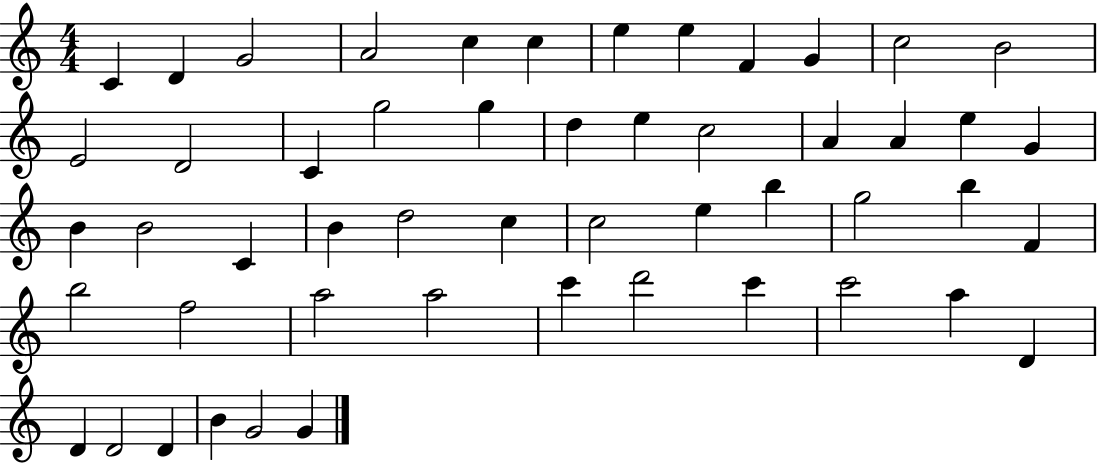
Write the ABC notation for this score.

X:1
T:
M:4/4
L:1/8
K:C
C2 D2 G4 | A4 c2 c2 | e2 e2 F2 G2 | c4 B4 |
E4 D4 | C2 g4 g2 | d2 e2 c4 | A2 A2 e2 G2 |
B2 B4 C2 | B2 d4 c2 | c4 e2 b2 | g4 b2 F2 |
b4 f4 | a4 a4 | c'2 d'4 c'2 | c'4 a2 D2 |
D2 D4 D2 | B2 G4 G2 |]